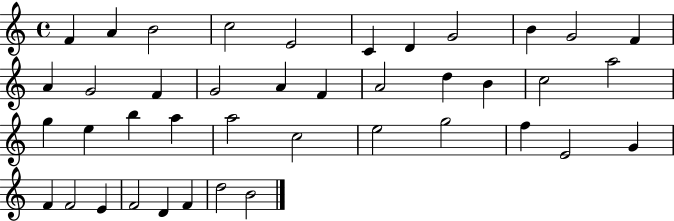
{
  \clef treble
  \time 4/4
  \defaultTimeSignature
  \key c \major
  f'4 a'4 b'2 | c''2 e'2 | c'4 d'4 g'2 | b'4 g'2 f'4 | \break a'4 g'2 f'4 | g'2 a'4 f'4 | a'2 d''4 b'4 | c''2 a''2 | \break g''4 e''4 b''4 a''4 | a''2 c''2 | e''2 g''2 | f''4 e'2 g'4 | \break f'4 f'2 e'4 | f'2 d'4 f'4 | d''2 b'2 | \bar "|."
}